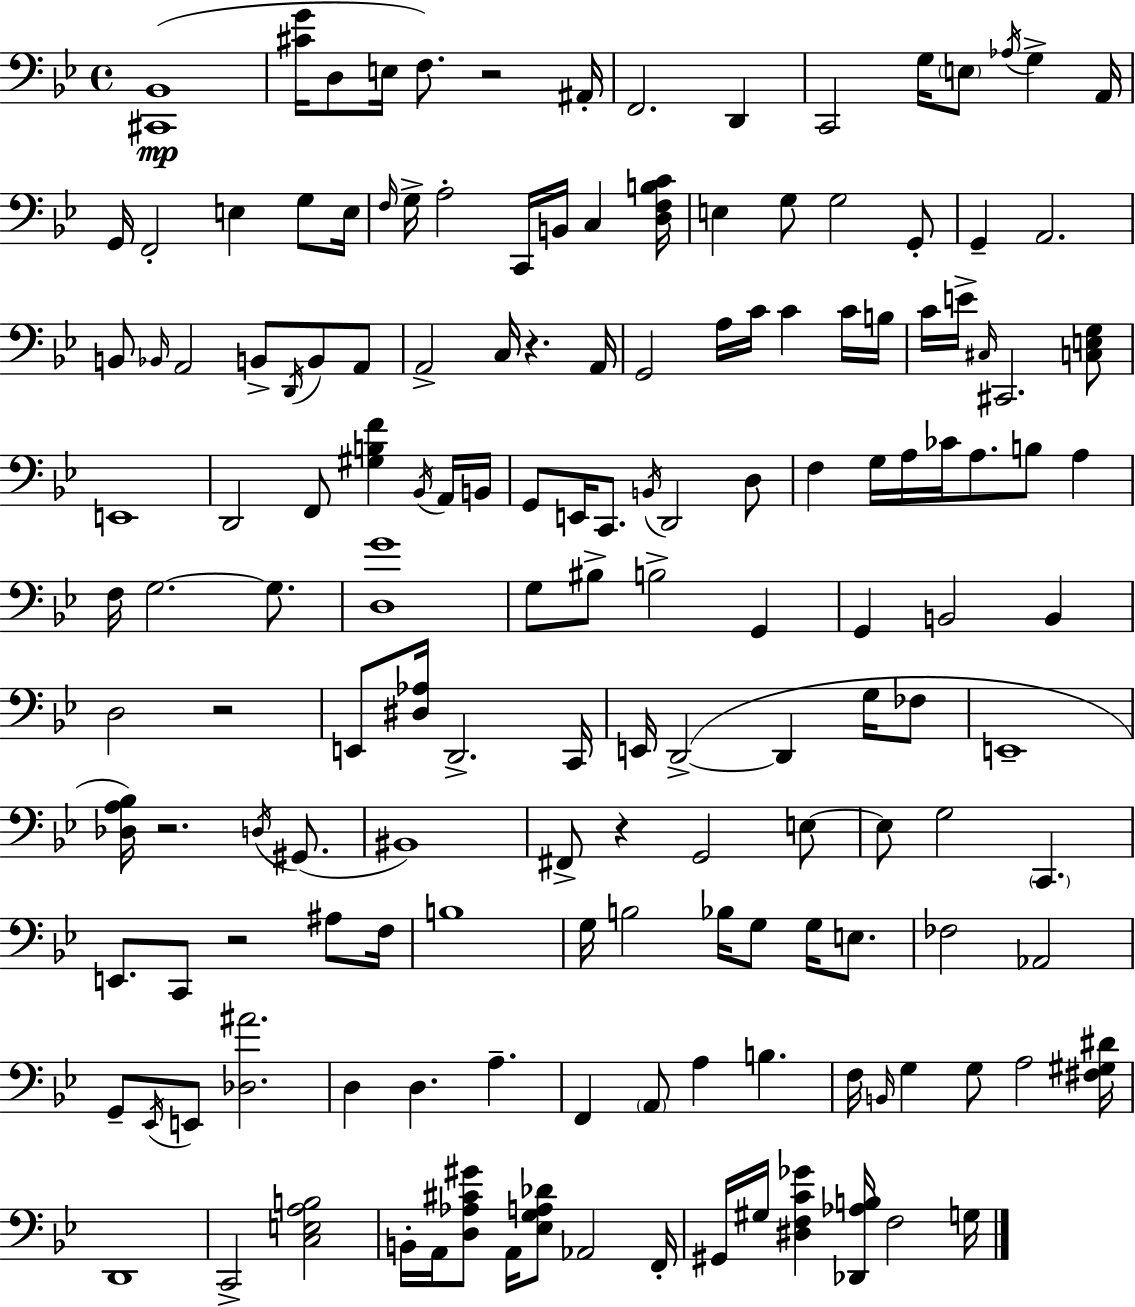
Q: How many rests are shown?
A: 6